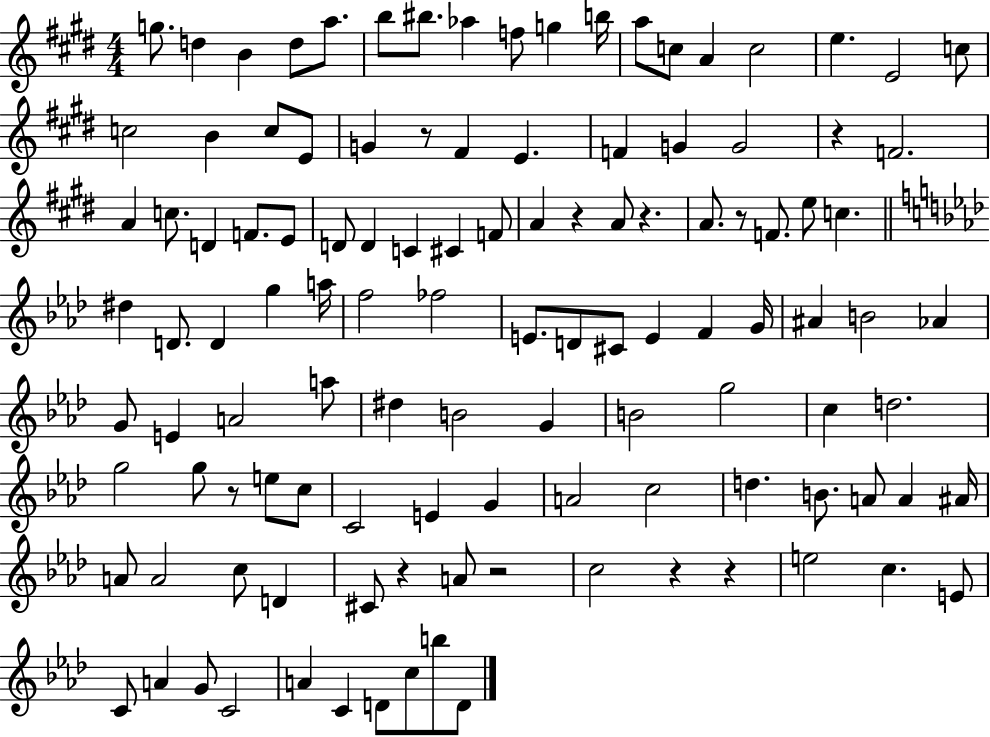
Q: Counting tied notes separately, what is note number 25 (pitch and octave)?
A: E4